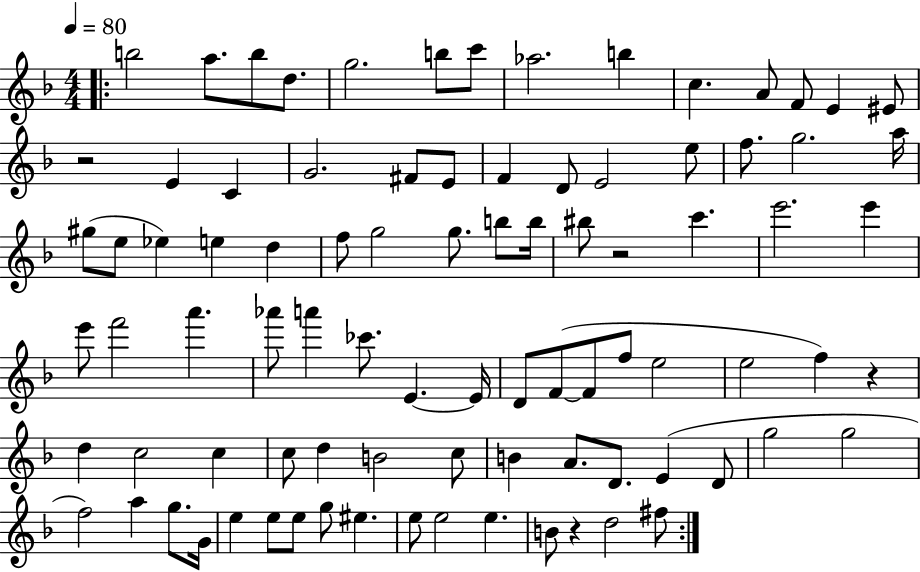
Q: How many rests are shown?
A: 4